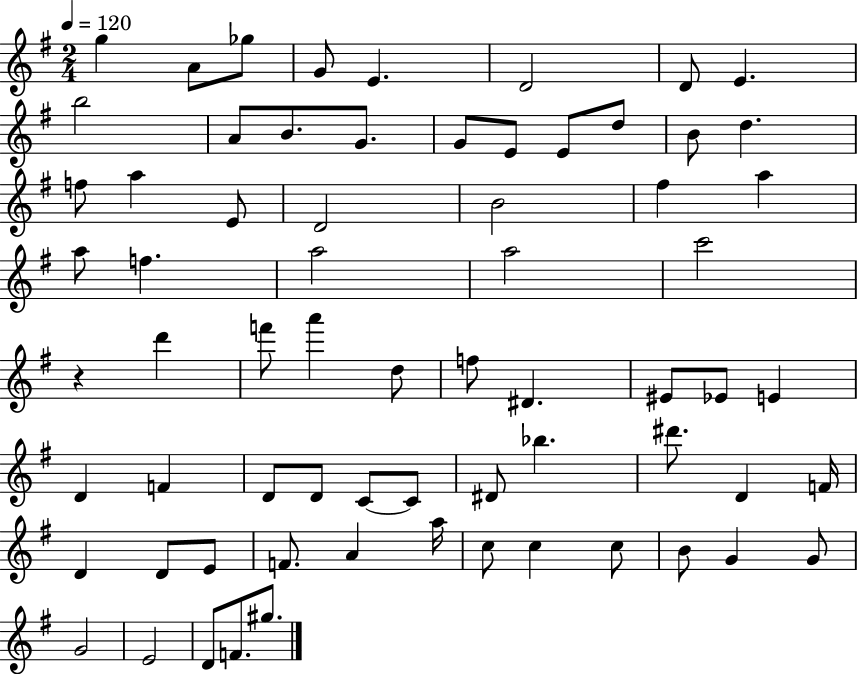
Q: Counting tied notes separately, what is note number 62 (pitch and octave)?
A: G4